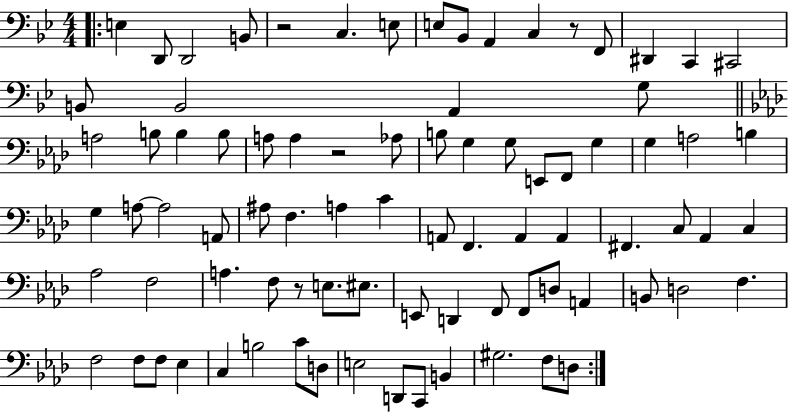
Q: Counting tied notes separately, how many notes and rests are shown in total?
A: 84